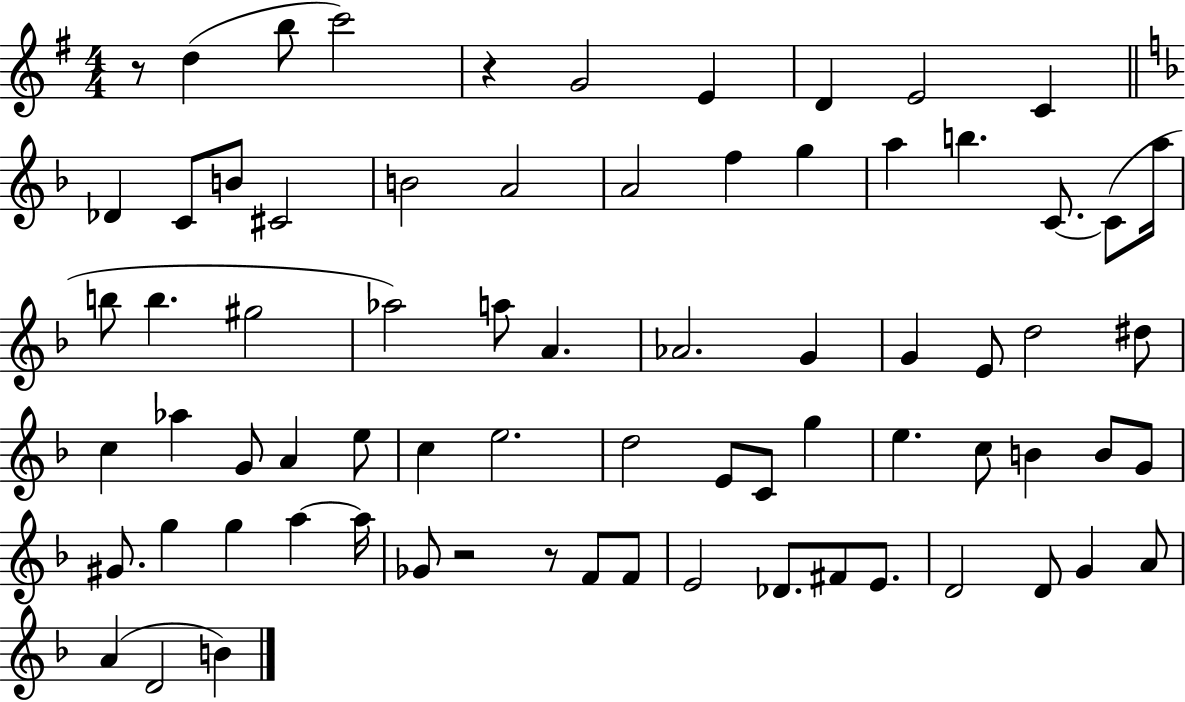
R/e D5/q B5/e C6/h R/q G4/h E4/q D4/q E4/h C4/q Db4/q C4/e B4/e C#4/h B4/h A4/h A4/h F5/q G5/q A5/q B5/q. C4/e. C4/e A5/s B5/e B5/q. G#5/h Ab5/h A5/e A4/q. Ab4/h. G4/q G4/q E4/e D5/h D#5/e C5/q Ab5/q G4/e A4/q E5/e C5/q E5/h. D5/h E4/e C4/e G5/q E5/q. C5/e B4/q B4/e G4/e G#4/e. G5/q G5/q A5/q A5/s Gb4/e R/h R/e F4/e F4/e E4/h Db4/e. F#4/e E4/e. D4/h D4/e G4/q A4/e A4/q D4/h B4/q